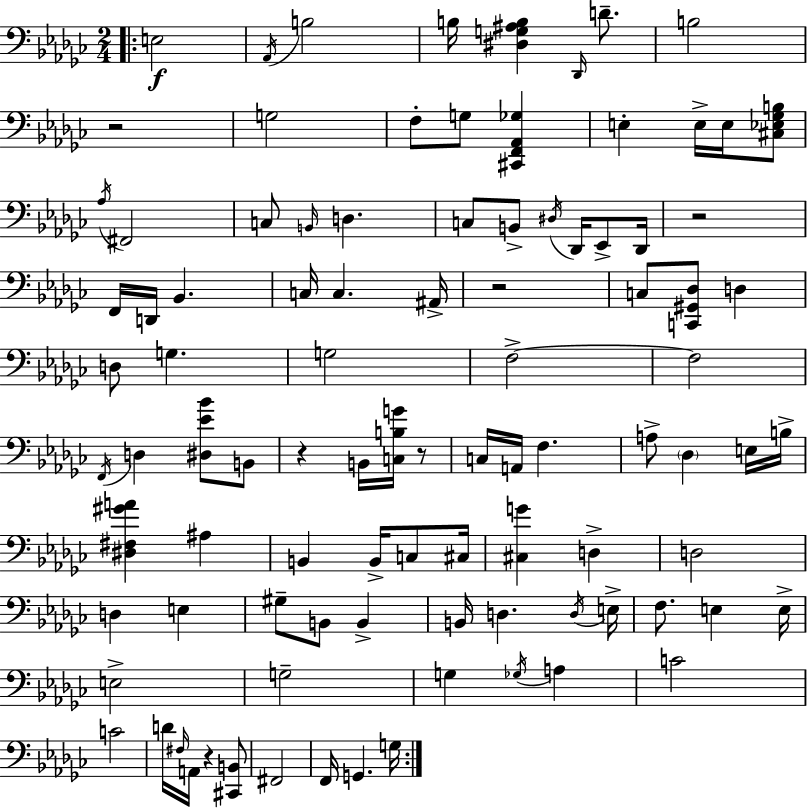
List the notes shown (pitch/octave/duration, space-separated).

E3/h {Ab2/s} B3/h B3/s [D#3,G3,A#3,B3]/q {Db2/s} D4/e. B3/h R/h G3/h F3/e G3/e [C#2,F2,Ab2,Gb3]/q E3/q E3/s E3/s [C#3,Eb3,Gb3,B3]/e {Ab3/s} F#2/h C3/e {B2/s} D3/q. C3/e B2/e {D#3/s} Db2/s Eb2/e Db2/s R/h F2/s D2/s Bb2/q. C3/s C3/q. A#2/s R/h C3/e [C2,G#2,Db3]/e D3/q D3/e G3/q. G3/h F3/h F3/h {F2/s} D3/q [D#3,Eb4,Bb4]/e B2/e R/q B2/s [C3,B3,G4]/s R/e C3/s A2/s F3/q. A3/e Db3/q E3/s B3/s [D#3,F#3,G#4,A4]/q A#3/q B2/q B2/s C3/e C#3/s [C#3,G4]/q D3/q D3/h D3/q E3/q G#3/e B2/e B2/q B2/s D3/q. {D3/s} E3/s F3/e. E3/q E3/s E3/h G3/h G3/q {Gb3/s} A3/q C4/h C4/h D4/s {F#3/s} A2/s R/q [C#2,B2]/e F#2/h F2/s G2/q. G3/s